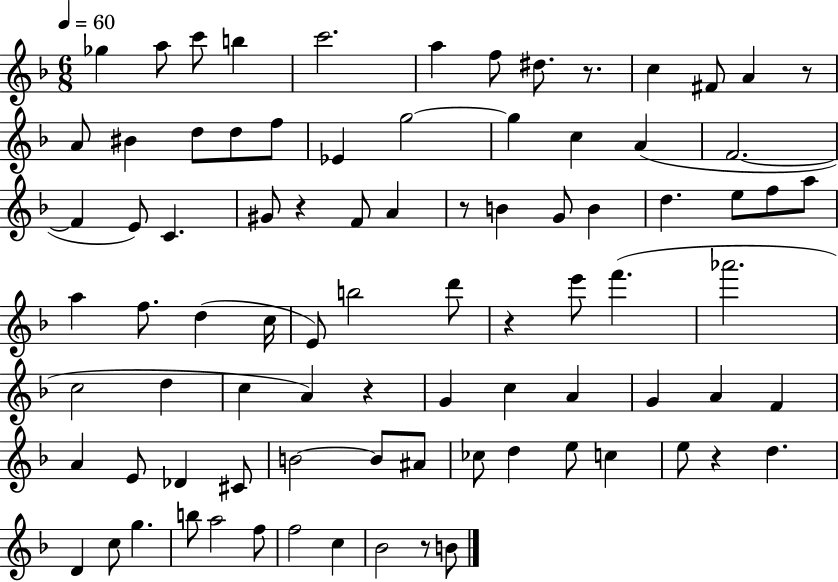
{
  \clef treble
  \numericTimeSignature
  \time 6/8
  \key f \major
  \tempo 4 = 60
  ges''4 a''8 c'''8 b''4 | c'''2. | a''4 f''8 dis''8. r8. | c''4 fis'8 a'4 r8 | \break a'8 bis'4 d''8 d''8 f''8 | ees'4 g''2~ | g''4 c''4 a'4( | f'2.~ | \break f'4 e'8) c'4. | gis'8 r4 f'8 a'4 | r8 b'4 g'8 b'4 | d''4. e''8 f''8 a''8 | \break a''4 f''8. d''4( c''16 | e'8) b''2 d'''8 | r4 e'''8 f'''4.( | aes'''2. | \break c''2 d''4 | c''4 a'4) r4 | g'4 c''4 a'4 | g'4 a'4 f'4 | \break a'4 e'8 des'4 cis'8 | b'2~ b'8 ais'8 | ces''8 d''4 e''8 c''4 | e''8 r4 d''4. | \break d'4 c''8 g''4. | b''8 a''2 f''8 | f''2 c''4 | bes'2 r8 b'8 | \break \bar "|."
}